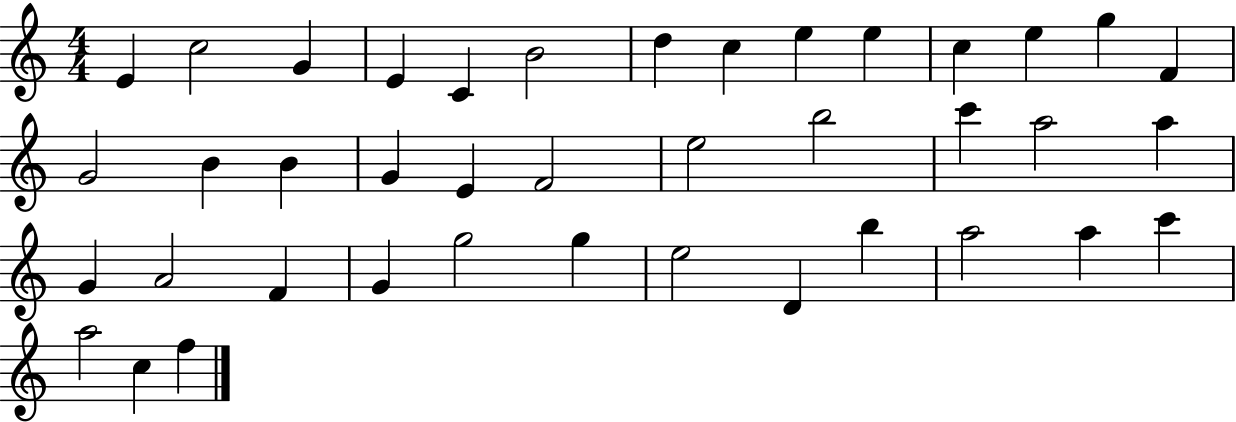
{
  \clef treble
  \numericTimeSignature
  \time 4/4
  \key c \major
  e'4 c''2 g'4 | e'4 c'4 b'2 | d''4 c''4 e''4 e''4 | c''4 e''4 g''4 f'4 | \break g'2 b'4 b'4 | g'4 e'4 f'2 | e''2 b''2 | c'''4 a''2 a''4 | \break g'4 a'2 f'4 | g'4 g''2 g''4 | e''2 d'4 b''4 | a''2 a''4 c'''4 | \break a''2 c''4 f''4 | \bar "|."
}